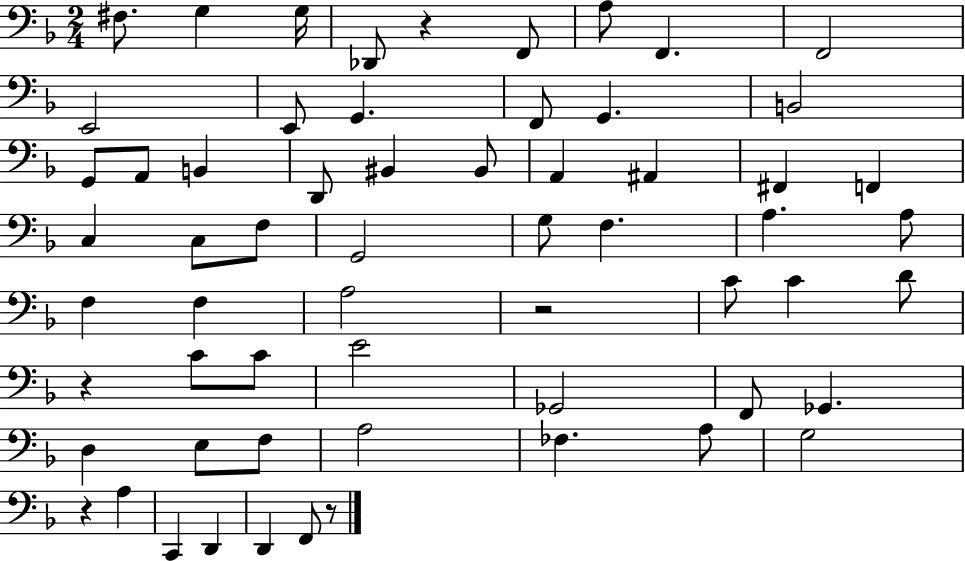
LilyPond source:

{
  \clef bass
  \numericTimeSignature
  \time 2/4
  \key f \major
  fis8. g4 g16 | des,8 r4 f,8 | a8 f,4. | f,2 | \break e,2 | e,8 g,4. | f,8 g,4. | b,2 | \break g,8 a,8 b,4 | d,8 bis,4 bis,8 | a,4 ais,4 | fis,4 f,4 | \break c4 c8 f8 | g,2 | g8 f4. | a4. a8 | \break f4 f4 | a2 | r2 | c'8 c'4 d'8 | \break r4 c'8 c'8 | e'2 | ges,2 | f,8 ges,4. | \break d4 e8 f8 | a2 | fes4. a8 | g2 | \break r4 a4 | c,4 d,4 | d,4 f,8 r8 | \bar "|."
}